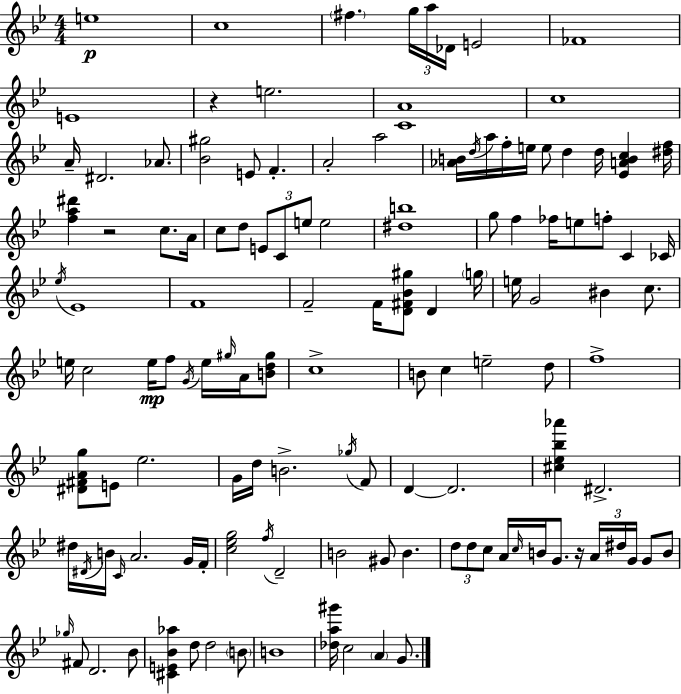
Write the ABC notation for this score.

X:1
T:
M:4/4
L:1/8
K:Gm
!p!=e8 | c8 | ^f3 (3g/2 a/2 _D/2 =E4 | _F8 |
=E8 | z2 =e6 | [CA]8 | c8 |
!tenuto!A/2 ^D6 _A3/2 | [B^g]4 =E .F3 | .A4 a4 | [_A=B]/2 {/d/2} =a/2 .f/2 =e/2 =e d2 d/2 [_E=A=Bc]2 [^df]/2 |
[fa^d']2 z4 c3/2 A/2 | c d (3=E C =e =e4 | [^d=b]8 | g f2 _f/2 =e .=f C2 _C/2 |
{/e/2} E8 | F8 | !tenuto!F4 F/2 [D^FB^g] D2 =g/2 | =e/2 G4 ^B2 c3/2 |
=e/2 c4 !mp!=e/2 f {/G/2} =e/2 {^g/2} A/2 [=Bd^g] | !accent!c8 | =B c2 !tenuto!=e4 d | !accent!f8 |
[^D^FAg] =E _e6 | G/2 d/2 !accent!=B6 {/_g/2} F | D2- D6 | [^ceb_a']2 !accent!^D6 |
^d/2 {/^D/2} =B/2 {C/2} A6 G/2 .F/2 | [ceg]4 {/f/2} !tenuto!D4 | =B4 ^G =B3 | (3d d c A/2 {c/2} =B/2 G3/2 z/2 (3A/2 ^d/2 G/2 G =B |
{_g/2} ^F D6 B | [^C=EB_a]2 d d4 =B | =B8 | [_da^g']/2 c4 A2 =G3/2 |]